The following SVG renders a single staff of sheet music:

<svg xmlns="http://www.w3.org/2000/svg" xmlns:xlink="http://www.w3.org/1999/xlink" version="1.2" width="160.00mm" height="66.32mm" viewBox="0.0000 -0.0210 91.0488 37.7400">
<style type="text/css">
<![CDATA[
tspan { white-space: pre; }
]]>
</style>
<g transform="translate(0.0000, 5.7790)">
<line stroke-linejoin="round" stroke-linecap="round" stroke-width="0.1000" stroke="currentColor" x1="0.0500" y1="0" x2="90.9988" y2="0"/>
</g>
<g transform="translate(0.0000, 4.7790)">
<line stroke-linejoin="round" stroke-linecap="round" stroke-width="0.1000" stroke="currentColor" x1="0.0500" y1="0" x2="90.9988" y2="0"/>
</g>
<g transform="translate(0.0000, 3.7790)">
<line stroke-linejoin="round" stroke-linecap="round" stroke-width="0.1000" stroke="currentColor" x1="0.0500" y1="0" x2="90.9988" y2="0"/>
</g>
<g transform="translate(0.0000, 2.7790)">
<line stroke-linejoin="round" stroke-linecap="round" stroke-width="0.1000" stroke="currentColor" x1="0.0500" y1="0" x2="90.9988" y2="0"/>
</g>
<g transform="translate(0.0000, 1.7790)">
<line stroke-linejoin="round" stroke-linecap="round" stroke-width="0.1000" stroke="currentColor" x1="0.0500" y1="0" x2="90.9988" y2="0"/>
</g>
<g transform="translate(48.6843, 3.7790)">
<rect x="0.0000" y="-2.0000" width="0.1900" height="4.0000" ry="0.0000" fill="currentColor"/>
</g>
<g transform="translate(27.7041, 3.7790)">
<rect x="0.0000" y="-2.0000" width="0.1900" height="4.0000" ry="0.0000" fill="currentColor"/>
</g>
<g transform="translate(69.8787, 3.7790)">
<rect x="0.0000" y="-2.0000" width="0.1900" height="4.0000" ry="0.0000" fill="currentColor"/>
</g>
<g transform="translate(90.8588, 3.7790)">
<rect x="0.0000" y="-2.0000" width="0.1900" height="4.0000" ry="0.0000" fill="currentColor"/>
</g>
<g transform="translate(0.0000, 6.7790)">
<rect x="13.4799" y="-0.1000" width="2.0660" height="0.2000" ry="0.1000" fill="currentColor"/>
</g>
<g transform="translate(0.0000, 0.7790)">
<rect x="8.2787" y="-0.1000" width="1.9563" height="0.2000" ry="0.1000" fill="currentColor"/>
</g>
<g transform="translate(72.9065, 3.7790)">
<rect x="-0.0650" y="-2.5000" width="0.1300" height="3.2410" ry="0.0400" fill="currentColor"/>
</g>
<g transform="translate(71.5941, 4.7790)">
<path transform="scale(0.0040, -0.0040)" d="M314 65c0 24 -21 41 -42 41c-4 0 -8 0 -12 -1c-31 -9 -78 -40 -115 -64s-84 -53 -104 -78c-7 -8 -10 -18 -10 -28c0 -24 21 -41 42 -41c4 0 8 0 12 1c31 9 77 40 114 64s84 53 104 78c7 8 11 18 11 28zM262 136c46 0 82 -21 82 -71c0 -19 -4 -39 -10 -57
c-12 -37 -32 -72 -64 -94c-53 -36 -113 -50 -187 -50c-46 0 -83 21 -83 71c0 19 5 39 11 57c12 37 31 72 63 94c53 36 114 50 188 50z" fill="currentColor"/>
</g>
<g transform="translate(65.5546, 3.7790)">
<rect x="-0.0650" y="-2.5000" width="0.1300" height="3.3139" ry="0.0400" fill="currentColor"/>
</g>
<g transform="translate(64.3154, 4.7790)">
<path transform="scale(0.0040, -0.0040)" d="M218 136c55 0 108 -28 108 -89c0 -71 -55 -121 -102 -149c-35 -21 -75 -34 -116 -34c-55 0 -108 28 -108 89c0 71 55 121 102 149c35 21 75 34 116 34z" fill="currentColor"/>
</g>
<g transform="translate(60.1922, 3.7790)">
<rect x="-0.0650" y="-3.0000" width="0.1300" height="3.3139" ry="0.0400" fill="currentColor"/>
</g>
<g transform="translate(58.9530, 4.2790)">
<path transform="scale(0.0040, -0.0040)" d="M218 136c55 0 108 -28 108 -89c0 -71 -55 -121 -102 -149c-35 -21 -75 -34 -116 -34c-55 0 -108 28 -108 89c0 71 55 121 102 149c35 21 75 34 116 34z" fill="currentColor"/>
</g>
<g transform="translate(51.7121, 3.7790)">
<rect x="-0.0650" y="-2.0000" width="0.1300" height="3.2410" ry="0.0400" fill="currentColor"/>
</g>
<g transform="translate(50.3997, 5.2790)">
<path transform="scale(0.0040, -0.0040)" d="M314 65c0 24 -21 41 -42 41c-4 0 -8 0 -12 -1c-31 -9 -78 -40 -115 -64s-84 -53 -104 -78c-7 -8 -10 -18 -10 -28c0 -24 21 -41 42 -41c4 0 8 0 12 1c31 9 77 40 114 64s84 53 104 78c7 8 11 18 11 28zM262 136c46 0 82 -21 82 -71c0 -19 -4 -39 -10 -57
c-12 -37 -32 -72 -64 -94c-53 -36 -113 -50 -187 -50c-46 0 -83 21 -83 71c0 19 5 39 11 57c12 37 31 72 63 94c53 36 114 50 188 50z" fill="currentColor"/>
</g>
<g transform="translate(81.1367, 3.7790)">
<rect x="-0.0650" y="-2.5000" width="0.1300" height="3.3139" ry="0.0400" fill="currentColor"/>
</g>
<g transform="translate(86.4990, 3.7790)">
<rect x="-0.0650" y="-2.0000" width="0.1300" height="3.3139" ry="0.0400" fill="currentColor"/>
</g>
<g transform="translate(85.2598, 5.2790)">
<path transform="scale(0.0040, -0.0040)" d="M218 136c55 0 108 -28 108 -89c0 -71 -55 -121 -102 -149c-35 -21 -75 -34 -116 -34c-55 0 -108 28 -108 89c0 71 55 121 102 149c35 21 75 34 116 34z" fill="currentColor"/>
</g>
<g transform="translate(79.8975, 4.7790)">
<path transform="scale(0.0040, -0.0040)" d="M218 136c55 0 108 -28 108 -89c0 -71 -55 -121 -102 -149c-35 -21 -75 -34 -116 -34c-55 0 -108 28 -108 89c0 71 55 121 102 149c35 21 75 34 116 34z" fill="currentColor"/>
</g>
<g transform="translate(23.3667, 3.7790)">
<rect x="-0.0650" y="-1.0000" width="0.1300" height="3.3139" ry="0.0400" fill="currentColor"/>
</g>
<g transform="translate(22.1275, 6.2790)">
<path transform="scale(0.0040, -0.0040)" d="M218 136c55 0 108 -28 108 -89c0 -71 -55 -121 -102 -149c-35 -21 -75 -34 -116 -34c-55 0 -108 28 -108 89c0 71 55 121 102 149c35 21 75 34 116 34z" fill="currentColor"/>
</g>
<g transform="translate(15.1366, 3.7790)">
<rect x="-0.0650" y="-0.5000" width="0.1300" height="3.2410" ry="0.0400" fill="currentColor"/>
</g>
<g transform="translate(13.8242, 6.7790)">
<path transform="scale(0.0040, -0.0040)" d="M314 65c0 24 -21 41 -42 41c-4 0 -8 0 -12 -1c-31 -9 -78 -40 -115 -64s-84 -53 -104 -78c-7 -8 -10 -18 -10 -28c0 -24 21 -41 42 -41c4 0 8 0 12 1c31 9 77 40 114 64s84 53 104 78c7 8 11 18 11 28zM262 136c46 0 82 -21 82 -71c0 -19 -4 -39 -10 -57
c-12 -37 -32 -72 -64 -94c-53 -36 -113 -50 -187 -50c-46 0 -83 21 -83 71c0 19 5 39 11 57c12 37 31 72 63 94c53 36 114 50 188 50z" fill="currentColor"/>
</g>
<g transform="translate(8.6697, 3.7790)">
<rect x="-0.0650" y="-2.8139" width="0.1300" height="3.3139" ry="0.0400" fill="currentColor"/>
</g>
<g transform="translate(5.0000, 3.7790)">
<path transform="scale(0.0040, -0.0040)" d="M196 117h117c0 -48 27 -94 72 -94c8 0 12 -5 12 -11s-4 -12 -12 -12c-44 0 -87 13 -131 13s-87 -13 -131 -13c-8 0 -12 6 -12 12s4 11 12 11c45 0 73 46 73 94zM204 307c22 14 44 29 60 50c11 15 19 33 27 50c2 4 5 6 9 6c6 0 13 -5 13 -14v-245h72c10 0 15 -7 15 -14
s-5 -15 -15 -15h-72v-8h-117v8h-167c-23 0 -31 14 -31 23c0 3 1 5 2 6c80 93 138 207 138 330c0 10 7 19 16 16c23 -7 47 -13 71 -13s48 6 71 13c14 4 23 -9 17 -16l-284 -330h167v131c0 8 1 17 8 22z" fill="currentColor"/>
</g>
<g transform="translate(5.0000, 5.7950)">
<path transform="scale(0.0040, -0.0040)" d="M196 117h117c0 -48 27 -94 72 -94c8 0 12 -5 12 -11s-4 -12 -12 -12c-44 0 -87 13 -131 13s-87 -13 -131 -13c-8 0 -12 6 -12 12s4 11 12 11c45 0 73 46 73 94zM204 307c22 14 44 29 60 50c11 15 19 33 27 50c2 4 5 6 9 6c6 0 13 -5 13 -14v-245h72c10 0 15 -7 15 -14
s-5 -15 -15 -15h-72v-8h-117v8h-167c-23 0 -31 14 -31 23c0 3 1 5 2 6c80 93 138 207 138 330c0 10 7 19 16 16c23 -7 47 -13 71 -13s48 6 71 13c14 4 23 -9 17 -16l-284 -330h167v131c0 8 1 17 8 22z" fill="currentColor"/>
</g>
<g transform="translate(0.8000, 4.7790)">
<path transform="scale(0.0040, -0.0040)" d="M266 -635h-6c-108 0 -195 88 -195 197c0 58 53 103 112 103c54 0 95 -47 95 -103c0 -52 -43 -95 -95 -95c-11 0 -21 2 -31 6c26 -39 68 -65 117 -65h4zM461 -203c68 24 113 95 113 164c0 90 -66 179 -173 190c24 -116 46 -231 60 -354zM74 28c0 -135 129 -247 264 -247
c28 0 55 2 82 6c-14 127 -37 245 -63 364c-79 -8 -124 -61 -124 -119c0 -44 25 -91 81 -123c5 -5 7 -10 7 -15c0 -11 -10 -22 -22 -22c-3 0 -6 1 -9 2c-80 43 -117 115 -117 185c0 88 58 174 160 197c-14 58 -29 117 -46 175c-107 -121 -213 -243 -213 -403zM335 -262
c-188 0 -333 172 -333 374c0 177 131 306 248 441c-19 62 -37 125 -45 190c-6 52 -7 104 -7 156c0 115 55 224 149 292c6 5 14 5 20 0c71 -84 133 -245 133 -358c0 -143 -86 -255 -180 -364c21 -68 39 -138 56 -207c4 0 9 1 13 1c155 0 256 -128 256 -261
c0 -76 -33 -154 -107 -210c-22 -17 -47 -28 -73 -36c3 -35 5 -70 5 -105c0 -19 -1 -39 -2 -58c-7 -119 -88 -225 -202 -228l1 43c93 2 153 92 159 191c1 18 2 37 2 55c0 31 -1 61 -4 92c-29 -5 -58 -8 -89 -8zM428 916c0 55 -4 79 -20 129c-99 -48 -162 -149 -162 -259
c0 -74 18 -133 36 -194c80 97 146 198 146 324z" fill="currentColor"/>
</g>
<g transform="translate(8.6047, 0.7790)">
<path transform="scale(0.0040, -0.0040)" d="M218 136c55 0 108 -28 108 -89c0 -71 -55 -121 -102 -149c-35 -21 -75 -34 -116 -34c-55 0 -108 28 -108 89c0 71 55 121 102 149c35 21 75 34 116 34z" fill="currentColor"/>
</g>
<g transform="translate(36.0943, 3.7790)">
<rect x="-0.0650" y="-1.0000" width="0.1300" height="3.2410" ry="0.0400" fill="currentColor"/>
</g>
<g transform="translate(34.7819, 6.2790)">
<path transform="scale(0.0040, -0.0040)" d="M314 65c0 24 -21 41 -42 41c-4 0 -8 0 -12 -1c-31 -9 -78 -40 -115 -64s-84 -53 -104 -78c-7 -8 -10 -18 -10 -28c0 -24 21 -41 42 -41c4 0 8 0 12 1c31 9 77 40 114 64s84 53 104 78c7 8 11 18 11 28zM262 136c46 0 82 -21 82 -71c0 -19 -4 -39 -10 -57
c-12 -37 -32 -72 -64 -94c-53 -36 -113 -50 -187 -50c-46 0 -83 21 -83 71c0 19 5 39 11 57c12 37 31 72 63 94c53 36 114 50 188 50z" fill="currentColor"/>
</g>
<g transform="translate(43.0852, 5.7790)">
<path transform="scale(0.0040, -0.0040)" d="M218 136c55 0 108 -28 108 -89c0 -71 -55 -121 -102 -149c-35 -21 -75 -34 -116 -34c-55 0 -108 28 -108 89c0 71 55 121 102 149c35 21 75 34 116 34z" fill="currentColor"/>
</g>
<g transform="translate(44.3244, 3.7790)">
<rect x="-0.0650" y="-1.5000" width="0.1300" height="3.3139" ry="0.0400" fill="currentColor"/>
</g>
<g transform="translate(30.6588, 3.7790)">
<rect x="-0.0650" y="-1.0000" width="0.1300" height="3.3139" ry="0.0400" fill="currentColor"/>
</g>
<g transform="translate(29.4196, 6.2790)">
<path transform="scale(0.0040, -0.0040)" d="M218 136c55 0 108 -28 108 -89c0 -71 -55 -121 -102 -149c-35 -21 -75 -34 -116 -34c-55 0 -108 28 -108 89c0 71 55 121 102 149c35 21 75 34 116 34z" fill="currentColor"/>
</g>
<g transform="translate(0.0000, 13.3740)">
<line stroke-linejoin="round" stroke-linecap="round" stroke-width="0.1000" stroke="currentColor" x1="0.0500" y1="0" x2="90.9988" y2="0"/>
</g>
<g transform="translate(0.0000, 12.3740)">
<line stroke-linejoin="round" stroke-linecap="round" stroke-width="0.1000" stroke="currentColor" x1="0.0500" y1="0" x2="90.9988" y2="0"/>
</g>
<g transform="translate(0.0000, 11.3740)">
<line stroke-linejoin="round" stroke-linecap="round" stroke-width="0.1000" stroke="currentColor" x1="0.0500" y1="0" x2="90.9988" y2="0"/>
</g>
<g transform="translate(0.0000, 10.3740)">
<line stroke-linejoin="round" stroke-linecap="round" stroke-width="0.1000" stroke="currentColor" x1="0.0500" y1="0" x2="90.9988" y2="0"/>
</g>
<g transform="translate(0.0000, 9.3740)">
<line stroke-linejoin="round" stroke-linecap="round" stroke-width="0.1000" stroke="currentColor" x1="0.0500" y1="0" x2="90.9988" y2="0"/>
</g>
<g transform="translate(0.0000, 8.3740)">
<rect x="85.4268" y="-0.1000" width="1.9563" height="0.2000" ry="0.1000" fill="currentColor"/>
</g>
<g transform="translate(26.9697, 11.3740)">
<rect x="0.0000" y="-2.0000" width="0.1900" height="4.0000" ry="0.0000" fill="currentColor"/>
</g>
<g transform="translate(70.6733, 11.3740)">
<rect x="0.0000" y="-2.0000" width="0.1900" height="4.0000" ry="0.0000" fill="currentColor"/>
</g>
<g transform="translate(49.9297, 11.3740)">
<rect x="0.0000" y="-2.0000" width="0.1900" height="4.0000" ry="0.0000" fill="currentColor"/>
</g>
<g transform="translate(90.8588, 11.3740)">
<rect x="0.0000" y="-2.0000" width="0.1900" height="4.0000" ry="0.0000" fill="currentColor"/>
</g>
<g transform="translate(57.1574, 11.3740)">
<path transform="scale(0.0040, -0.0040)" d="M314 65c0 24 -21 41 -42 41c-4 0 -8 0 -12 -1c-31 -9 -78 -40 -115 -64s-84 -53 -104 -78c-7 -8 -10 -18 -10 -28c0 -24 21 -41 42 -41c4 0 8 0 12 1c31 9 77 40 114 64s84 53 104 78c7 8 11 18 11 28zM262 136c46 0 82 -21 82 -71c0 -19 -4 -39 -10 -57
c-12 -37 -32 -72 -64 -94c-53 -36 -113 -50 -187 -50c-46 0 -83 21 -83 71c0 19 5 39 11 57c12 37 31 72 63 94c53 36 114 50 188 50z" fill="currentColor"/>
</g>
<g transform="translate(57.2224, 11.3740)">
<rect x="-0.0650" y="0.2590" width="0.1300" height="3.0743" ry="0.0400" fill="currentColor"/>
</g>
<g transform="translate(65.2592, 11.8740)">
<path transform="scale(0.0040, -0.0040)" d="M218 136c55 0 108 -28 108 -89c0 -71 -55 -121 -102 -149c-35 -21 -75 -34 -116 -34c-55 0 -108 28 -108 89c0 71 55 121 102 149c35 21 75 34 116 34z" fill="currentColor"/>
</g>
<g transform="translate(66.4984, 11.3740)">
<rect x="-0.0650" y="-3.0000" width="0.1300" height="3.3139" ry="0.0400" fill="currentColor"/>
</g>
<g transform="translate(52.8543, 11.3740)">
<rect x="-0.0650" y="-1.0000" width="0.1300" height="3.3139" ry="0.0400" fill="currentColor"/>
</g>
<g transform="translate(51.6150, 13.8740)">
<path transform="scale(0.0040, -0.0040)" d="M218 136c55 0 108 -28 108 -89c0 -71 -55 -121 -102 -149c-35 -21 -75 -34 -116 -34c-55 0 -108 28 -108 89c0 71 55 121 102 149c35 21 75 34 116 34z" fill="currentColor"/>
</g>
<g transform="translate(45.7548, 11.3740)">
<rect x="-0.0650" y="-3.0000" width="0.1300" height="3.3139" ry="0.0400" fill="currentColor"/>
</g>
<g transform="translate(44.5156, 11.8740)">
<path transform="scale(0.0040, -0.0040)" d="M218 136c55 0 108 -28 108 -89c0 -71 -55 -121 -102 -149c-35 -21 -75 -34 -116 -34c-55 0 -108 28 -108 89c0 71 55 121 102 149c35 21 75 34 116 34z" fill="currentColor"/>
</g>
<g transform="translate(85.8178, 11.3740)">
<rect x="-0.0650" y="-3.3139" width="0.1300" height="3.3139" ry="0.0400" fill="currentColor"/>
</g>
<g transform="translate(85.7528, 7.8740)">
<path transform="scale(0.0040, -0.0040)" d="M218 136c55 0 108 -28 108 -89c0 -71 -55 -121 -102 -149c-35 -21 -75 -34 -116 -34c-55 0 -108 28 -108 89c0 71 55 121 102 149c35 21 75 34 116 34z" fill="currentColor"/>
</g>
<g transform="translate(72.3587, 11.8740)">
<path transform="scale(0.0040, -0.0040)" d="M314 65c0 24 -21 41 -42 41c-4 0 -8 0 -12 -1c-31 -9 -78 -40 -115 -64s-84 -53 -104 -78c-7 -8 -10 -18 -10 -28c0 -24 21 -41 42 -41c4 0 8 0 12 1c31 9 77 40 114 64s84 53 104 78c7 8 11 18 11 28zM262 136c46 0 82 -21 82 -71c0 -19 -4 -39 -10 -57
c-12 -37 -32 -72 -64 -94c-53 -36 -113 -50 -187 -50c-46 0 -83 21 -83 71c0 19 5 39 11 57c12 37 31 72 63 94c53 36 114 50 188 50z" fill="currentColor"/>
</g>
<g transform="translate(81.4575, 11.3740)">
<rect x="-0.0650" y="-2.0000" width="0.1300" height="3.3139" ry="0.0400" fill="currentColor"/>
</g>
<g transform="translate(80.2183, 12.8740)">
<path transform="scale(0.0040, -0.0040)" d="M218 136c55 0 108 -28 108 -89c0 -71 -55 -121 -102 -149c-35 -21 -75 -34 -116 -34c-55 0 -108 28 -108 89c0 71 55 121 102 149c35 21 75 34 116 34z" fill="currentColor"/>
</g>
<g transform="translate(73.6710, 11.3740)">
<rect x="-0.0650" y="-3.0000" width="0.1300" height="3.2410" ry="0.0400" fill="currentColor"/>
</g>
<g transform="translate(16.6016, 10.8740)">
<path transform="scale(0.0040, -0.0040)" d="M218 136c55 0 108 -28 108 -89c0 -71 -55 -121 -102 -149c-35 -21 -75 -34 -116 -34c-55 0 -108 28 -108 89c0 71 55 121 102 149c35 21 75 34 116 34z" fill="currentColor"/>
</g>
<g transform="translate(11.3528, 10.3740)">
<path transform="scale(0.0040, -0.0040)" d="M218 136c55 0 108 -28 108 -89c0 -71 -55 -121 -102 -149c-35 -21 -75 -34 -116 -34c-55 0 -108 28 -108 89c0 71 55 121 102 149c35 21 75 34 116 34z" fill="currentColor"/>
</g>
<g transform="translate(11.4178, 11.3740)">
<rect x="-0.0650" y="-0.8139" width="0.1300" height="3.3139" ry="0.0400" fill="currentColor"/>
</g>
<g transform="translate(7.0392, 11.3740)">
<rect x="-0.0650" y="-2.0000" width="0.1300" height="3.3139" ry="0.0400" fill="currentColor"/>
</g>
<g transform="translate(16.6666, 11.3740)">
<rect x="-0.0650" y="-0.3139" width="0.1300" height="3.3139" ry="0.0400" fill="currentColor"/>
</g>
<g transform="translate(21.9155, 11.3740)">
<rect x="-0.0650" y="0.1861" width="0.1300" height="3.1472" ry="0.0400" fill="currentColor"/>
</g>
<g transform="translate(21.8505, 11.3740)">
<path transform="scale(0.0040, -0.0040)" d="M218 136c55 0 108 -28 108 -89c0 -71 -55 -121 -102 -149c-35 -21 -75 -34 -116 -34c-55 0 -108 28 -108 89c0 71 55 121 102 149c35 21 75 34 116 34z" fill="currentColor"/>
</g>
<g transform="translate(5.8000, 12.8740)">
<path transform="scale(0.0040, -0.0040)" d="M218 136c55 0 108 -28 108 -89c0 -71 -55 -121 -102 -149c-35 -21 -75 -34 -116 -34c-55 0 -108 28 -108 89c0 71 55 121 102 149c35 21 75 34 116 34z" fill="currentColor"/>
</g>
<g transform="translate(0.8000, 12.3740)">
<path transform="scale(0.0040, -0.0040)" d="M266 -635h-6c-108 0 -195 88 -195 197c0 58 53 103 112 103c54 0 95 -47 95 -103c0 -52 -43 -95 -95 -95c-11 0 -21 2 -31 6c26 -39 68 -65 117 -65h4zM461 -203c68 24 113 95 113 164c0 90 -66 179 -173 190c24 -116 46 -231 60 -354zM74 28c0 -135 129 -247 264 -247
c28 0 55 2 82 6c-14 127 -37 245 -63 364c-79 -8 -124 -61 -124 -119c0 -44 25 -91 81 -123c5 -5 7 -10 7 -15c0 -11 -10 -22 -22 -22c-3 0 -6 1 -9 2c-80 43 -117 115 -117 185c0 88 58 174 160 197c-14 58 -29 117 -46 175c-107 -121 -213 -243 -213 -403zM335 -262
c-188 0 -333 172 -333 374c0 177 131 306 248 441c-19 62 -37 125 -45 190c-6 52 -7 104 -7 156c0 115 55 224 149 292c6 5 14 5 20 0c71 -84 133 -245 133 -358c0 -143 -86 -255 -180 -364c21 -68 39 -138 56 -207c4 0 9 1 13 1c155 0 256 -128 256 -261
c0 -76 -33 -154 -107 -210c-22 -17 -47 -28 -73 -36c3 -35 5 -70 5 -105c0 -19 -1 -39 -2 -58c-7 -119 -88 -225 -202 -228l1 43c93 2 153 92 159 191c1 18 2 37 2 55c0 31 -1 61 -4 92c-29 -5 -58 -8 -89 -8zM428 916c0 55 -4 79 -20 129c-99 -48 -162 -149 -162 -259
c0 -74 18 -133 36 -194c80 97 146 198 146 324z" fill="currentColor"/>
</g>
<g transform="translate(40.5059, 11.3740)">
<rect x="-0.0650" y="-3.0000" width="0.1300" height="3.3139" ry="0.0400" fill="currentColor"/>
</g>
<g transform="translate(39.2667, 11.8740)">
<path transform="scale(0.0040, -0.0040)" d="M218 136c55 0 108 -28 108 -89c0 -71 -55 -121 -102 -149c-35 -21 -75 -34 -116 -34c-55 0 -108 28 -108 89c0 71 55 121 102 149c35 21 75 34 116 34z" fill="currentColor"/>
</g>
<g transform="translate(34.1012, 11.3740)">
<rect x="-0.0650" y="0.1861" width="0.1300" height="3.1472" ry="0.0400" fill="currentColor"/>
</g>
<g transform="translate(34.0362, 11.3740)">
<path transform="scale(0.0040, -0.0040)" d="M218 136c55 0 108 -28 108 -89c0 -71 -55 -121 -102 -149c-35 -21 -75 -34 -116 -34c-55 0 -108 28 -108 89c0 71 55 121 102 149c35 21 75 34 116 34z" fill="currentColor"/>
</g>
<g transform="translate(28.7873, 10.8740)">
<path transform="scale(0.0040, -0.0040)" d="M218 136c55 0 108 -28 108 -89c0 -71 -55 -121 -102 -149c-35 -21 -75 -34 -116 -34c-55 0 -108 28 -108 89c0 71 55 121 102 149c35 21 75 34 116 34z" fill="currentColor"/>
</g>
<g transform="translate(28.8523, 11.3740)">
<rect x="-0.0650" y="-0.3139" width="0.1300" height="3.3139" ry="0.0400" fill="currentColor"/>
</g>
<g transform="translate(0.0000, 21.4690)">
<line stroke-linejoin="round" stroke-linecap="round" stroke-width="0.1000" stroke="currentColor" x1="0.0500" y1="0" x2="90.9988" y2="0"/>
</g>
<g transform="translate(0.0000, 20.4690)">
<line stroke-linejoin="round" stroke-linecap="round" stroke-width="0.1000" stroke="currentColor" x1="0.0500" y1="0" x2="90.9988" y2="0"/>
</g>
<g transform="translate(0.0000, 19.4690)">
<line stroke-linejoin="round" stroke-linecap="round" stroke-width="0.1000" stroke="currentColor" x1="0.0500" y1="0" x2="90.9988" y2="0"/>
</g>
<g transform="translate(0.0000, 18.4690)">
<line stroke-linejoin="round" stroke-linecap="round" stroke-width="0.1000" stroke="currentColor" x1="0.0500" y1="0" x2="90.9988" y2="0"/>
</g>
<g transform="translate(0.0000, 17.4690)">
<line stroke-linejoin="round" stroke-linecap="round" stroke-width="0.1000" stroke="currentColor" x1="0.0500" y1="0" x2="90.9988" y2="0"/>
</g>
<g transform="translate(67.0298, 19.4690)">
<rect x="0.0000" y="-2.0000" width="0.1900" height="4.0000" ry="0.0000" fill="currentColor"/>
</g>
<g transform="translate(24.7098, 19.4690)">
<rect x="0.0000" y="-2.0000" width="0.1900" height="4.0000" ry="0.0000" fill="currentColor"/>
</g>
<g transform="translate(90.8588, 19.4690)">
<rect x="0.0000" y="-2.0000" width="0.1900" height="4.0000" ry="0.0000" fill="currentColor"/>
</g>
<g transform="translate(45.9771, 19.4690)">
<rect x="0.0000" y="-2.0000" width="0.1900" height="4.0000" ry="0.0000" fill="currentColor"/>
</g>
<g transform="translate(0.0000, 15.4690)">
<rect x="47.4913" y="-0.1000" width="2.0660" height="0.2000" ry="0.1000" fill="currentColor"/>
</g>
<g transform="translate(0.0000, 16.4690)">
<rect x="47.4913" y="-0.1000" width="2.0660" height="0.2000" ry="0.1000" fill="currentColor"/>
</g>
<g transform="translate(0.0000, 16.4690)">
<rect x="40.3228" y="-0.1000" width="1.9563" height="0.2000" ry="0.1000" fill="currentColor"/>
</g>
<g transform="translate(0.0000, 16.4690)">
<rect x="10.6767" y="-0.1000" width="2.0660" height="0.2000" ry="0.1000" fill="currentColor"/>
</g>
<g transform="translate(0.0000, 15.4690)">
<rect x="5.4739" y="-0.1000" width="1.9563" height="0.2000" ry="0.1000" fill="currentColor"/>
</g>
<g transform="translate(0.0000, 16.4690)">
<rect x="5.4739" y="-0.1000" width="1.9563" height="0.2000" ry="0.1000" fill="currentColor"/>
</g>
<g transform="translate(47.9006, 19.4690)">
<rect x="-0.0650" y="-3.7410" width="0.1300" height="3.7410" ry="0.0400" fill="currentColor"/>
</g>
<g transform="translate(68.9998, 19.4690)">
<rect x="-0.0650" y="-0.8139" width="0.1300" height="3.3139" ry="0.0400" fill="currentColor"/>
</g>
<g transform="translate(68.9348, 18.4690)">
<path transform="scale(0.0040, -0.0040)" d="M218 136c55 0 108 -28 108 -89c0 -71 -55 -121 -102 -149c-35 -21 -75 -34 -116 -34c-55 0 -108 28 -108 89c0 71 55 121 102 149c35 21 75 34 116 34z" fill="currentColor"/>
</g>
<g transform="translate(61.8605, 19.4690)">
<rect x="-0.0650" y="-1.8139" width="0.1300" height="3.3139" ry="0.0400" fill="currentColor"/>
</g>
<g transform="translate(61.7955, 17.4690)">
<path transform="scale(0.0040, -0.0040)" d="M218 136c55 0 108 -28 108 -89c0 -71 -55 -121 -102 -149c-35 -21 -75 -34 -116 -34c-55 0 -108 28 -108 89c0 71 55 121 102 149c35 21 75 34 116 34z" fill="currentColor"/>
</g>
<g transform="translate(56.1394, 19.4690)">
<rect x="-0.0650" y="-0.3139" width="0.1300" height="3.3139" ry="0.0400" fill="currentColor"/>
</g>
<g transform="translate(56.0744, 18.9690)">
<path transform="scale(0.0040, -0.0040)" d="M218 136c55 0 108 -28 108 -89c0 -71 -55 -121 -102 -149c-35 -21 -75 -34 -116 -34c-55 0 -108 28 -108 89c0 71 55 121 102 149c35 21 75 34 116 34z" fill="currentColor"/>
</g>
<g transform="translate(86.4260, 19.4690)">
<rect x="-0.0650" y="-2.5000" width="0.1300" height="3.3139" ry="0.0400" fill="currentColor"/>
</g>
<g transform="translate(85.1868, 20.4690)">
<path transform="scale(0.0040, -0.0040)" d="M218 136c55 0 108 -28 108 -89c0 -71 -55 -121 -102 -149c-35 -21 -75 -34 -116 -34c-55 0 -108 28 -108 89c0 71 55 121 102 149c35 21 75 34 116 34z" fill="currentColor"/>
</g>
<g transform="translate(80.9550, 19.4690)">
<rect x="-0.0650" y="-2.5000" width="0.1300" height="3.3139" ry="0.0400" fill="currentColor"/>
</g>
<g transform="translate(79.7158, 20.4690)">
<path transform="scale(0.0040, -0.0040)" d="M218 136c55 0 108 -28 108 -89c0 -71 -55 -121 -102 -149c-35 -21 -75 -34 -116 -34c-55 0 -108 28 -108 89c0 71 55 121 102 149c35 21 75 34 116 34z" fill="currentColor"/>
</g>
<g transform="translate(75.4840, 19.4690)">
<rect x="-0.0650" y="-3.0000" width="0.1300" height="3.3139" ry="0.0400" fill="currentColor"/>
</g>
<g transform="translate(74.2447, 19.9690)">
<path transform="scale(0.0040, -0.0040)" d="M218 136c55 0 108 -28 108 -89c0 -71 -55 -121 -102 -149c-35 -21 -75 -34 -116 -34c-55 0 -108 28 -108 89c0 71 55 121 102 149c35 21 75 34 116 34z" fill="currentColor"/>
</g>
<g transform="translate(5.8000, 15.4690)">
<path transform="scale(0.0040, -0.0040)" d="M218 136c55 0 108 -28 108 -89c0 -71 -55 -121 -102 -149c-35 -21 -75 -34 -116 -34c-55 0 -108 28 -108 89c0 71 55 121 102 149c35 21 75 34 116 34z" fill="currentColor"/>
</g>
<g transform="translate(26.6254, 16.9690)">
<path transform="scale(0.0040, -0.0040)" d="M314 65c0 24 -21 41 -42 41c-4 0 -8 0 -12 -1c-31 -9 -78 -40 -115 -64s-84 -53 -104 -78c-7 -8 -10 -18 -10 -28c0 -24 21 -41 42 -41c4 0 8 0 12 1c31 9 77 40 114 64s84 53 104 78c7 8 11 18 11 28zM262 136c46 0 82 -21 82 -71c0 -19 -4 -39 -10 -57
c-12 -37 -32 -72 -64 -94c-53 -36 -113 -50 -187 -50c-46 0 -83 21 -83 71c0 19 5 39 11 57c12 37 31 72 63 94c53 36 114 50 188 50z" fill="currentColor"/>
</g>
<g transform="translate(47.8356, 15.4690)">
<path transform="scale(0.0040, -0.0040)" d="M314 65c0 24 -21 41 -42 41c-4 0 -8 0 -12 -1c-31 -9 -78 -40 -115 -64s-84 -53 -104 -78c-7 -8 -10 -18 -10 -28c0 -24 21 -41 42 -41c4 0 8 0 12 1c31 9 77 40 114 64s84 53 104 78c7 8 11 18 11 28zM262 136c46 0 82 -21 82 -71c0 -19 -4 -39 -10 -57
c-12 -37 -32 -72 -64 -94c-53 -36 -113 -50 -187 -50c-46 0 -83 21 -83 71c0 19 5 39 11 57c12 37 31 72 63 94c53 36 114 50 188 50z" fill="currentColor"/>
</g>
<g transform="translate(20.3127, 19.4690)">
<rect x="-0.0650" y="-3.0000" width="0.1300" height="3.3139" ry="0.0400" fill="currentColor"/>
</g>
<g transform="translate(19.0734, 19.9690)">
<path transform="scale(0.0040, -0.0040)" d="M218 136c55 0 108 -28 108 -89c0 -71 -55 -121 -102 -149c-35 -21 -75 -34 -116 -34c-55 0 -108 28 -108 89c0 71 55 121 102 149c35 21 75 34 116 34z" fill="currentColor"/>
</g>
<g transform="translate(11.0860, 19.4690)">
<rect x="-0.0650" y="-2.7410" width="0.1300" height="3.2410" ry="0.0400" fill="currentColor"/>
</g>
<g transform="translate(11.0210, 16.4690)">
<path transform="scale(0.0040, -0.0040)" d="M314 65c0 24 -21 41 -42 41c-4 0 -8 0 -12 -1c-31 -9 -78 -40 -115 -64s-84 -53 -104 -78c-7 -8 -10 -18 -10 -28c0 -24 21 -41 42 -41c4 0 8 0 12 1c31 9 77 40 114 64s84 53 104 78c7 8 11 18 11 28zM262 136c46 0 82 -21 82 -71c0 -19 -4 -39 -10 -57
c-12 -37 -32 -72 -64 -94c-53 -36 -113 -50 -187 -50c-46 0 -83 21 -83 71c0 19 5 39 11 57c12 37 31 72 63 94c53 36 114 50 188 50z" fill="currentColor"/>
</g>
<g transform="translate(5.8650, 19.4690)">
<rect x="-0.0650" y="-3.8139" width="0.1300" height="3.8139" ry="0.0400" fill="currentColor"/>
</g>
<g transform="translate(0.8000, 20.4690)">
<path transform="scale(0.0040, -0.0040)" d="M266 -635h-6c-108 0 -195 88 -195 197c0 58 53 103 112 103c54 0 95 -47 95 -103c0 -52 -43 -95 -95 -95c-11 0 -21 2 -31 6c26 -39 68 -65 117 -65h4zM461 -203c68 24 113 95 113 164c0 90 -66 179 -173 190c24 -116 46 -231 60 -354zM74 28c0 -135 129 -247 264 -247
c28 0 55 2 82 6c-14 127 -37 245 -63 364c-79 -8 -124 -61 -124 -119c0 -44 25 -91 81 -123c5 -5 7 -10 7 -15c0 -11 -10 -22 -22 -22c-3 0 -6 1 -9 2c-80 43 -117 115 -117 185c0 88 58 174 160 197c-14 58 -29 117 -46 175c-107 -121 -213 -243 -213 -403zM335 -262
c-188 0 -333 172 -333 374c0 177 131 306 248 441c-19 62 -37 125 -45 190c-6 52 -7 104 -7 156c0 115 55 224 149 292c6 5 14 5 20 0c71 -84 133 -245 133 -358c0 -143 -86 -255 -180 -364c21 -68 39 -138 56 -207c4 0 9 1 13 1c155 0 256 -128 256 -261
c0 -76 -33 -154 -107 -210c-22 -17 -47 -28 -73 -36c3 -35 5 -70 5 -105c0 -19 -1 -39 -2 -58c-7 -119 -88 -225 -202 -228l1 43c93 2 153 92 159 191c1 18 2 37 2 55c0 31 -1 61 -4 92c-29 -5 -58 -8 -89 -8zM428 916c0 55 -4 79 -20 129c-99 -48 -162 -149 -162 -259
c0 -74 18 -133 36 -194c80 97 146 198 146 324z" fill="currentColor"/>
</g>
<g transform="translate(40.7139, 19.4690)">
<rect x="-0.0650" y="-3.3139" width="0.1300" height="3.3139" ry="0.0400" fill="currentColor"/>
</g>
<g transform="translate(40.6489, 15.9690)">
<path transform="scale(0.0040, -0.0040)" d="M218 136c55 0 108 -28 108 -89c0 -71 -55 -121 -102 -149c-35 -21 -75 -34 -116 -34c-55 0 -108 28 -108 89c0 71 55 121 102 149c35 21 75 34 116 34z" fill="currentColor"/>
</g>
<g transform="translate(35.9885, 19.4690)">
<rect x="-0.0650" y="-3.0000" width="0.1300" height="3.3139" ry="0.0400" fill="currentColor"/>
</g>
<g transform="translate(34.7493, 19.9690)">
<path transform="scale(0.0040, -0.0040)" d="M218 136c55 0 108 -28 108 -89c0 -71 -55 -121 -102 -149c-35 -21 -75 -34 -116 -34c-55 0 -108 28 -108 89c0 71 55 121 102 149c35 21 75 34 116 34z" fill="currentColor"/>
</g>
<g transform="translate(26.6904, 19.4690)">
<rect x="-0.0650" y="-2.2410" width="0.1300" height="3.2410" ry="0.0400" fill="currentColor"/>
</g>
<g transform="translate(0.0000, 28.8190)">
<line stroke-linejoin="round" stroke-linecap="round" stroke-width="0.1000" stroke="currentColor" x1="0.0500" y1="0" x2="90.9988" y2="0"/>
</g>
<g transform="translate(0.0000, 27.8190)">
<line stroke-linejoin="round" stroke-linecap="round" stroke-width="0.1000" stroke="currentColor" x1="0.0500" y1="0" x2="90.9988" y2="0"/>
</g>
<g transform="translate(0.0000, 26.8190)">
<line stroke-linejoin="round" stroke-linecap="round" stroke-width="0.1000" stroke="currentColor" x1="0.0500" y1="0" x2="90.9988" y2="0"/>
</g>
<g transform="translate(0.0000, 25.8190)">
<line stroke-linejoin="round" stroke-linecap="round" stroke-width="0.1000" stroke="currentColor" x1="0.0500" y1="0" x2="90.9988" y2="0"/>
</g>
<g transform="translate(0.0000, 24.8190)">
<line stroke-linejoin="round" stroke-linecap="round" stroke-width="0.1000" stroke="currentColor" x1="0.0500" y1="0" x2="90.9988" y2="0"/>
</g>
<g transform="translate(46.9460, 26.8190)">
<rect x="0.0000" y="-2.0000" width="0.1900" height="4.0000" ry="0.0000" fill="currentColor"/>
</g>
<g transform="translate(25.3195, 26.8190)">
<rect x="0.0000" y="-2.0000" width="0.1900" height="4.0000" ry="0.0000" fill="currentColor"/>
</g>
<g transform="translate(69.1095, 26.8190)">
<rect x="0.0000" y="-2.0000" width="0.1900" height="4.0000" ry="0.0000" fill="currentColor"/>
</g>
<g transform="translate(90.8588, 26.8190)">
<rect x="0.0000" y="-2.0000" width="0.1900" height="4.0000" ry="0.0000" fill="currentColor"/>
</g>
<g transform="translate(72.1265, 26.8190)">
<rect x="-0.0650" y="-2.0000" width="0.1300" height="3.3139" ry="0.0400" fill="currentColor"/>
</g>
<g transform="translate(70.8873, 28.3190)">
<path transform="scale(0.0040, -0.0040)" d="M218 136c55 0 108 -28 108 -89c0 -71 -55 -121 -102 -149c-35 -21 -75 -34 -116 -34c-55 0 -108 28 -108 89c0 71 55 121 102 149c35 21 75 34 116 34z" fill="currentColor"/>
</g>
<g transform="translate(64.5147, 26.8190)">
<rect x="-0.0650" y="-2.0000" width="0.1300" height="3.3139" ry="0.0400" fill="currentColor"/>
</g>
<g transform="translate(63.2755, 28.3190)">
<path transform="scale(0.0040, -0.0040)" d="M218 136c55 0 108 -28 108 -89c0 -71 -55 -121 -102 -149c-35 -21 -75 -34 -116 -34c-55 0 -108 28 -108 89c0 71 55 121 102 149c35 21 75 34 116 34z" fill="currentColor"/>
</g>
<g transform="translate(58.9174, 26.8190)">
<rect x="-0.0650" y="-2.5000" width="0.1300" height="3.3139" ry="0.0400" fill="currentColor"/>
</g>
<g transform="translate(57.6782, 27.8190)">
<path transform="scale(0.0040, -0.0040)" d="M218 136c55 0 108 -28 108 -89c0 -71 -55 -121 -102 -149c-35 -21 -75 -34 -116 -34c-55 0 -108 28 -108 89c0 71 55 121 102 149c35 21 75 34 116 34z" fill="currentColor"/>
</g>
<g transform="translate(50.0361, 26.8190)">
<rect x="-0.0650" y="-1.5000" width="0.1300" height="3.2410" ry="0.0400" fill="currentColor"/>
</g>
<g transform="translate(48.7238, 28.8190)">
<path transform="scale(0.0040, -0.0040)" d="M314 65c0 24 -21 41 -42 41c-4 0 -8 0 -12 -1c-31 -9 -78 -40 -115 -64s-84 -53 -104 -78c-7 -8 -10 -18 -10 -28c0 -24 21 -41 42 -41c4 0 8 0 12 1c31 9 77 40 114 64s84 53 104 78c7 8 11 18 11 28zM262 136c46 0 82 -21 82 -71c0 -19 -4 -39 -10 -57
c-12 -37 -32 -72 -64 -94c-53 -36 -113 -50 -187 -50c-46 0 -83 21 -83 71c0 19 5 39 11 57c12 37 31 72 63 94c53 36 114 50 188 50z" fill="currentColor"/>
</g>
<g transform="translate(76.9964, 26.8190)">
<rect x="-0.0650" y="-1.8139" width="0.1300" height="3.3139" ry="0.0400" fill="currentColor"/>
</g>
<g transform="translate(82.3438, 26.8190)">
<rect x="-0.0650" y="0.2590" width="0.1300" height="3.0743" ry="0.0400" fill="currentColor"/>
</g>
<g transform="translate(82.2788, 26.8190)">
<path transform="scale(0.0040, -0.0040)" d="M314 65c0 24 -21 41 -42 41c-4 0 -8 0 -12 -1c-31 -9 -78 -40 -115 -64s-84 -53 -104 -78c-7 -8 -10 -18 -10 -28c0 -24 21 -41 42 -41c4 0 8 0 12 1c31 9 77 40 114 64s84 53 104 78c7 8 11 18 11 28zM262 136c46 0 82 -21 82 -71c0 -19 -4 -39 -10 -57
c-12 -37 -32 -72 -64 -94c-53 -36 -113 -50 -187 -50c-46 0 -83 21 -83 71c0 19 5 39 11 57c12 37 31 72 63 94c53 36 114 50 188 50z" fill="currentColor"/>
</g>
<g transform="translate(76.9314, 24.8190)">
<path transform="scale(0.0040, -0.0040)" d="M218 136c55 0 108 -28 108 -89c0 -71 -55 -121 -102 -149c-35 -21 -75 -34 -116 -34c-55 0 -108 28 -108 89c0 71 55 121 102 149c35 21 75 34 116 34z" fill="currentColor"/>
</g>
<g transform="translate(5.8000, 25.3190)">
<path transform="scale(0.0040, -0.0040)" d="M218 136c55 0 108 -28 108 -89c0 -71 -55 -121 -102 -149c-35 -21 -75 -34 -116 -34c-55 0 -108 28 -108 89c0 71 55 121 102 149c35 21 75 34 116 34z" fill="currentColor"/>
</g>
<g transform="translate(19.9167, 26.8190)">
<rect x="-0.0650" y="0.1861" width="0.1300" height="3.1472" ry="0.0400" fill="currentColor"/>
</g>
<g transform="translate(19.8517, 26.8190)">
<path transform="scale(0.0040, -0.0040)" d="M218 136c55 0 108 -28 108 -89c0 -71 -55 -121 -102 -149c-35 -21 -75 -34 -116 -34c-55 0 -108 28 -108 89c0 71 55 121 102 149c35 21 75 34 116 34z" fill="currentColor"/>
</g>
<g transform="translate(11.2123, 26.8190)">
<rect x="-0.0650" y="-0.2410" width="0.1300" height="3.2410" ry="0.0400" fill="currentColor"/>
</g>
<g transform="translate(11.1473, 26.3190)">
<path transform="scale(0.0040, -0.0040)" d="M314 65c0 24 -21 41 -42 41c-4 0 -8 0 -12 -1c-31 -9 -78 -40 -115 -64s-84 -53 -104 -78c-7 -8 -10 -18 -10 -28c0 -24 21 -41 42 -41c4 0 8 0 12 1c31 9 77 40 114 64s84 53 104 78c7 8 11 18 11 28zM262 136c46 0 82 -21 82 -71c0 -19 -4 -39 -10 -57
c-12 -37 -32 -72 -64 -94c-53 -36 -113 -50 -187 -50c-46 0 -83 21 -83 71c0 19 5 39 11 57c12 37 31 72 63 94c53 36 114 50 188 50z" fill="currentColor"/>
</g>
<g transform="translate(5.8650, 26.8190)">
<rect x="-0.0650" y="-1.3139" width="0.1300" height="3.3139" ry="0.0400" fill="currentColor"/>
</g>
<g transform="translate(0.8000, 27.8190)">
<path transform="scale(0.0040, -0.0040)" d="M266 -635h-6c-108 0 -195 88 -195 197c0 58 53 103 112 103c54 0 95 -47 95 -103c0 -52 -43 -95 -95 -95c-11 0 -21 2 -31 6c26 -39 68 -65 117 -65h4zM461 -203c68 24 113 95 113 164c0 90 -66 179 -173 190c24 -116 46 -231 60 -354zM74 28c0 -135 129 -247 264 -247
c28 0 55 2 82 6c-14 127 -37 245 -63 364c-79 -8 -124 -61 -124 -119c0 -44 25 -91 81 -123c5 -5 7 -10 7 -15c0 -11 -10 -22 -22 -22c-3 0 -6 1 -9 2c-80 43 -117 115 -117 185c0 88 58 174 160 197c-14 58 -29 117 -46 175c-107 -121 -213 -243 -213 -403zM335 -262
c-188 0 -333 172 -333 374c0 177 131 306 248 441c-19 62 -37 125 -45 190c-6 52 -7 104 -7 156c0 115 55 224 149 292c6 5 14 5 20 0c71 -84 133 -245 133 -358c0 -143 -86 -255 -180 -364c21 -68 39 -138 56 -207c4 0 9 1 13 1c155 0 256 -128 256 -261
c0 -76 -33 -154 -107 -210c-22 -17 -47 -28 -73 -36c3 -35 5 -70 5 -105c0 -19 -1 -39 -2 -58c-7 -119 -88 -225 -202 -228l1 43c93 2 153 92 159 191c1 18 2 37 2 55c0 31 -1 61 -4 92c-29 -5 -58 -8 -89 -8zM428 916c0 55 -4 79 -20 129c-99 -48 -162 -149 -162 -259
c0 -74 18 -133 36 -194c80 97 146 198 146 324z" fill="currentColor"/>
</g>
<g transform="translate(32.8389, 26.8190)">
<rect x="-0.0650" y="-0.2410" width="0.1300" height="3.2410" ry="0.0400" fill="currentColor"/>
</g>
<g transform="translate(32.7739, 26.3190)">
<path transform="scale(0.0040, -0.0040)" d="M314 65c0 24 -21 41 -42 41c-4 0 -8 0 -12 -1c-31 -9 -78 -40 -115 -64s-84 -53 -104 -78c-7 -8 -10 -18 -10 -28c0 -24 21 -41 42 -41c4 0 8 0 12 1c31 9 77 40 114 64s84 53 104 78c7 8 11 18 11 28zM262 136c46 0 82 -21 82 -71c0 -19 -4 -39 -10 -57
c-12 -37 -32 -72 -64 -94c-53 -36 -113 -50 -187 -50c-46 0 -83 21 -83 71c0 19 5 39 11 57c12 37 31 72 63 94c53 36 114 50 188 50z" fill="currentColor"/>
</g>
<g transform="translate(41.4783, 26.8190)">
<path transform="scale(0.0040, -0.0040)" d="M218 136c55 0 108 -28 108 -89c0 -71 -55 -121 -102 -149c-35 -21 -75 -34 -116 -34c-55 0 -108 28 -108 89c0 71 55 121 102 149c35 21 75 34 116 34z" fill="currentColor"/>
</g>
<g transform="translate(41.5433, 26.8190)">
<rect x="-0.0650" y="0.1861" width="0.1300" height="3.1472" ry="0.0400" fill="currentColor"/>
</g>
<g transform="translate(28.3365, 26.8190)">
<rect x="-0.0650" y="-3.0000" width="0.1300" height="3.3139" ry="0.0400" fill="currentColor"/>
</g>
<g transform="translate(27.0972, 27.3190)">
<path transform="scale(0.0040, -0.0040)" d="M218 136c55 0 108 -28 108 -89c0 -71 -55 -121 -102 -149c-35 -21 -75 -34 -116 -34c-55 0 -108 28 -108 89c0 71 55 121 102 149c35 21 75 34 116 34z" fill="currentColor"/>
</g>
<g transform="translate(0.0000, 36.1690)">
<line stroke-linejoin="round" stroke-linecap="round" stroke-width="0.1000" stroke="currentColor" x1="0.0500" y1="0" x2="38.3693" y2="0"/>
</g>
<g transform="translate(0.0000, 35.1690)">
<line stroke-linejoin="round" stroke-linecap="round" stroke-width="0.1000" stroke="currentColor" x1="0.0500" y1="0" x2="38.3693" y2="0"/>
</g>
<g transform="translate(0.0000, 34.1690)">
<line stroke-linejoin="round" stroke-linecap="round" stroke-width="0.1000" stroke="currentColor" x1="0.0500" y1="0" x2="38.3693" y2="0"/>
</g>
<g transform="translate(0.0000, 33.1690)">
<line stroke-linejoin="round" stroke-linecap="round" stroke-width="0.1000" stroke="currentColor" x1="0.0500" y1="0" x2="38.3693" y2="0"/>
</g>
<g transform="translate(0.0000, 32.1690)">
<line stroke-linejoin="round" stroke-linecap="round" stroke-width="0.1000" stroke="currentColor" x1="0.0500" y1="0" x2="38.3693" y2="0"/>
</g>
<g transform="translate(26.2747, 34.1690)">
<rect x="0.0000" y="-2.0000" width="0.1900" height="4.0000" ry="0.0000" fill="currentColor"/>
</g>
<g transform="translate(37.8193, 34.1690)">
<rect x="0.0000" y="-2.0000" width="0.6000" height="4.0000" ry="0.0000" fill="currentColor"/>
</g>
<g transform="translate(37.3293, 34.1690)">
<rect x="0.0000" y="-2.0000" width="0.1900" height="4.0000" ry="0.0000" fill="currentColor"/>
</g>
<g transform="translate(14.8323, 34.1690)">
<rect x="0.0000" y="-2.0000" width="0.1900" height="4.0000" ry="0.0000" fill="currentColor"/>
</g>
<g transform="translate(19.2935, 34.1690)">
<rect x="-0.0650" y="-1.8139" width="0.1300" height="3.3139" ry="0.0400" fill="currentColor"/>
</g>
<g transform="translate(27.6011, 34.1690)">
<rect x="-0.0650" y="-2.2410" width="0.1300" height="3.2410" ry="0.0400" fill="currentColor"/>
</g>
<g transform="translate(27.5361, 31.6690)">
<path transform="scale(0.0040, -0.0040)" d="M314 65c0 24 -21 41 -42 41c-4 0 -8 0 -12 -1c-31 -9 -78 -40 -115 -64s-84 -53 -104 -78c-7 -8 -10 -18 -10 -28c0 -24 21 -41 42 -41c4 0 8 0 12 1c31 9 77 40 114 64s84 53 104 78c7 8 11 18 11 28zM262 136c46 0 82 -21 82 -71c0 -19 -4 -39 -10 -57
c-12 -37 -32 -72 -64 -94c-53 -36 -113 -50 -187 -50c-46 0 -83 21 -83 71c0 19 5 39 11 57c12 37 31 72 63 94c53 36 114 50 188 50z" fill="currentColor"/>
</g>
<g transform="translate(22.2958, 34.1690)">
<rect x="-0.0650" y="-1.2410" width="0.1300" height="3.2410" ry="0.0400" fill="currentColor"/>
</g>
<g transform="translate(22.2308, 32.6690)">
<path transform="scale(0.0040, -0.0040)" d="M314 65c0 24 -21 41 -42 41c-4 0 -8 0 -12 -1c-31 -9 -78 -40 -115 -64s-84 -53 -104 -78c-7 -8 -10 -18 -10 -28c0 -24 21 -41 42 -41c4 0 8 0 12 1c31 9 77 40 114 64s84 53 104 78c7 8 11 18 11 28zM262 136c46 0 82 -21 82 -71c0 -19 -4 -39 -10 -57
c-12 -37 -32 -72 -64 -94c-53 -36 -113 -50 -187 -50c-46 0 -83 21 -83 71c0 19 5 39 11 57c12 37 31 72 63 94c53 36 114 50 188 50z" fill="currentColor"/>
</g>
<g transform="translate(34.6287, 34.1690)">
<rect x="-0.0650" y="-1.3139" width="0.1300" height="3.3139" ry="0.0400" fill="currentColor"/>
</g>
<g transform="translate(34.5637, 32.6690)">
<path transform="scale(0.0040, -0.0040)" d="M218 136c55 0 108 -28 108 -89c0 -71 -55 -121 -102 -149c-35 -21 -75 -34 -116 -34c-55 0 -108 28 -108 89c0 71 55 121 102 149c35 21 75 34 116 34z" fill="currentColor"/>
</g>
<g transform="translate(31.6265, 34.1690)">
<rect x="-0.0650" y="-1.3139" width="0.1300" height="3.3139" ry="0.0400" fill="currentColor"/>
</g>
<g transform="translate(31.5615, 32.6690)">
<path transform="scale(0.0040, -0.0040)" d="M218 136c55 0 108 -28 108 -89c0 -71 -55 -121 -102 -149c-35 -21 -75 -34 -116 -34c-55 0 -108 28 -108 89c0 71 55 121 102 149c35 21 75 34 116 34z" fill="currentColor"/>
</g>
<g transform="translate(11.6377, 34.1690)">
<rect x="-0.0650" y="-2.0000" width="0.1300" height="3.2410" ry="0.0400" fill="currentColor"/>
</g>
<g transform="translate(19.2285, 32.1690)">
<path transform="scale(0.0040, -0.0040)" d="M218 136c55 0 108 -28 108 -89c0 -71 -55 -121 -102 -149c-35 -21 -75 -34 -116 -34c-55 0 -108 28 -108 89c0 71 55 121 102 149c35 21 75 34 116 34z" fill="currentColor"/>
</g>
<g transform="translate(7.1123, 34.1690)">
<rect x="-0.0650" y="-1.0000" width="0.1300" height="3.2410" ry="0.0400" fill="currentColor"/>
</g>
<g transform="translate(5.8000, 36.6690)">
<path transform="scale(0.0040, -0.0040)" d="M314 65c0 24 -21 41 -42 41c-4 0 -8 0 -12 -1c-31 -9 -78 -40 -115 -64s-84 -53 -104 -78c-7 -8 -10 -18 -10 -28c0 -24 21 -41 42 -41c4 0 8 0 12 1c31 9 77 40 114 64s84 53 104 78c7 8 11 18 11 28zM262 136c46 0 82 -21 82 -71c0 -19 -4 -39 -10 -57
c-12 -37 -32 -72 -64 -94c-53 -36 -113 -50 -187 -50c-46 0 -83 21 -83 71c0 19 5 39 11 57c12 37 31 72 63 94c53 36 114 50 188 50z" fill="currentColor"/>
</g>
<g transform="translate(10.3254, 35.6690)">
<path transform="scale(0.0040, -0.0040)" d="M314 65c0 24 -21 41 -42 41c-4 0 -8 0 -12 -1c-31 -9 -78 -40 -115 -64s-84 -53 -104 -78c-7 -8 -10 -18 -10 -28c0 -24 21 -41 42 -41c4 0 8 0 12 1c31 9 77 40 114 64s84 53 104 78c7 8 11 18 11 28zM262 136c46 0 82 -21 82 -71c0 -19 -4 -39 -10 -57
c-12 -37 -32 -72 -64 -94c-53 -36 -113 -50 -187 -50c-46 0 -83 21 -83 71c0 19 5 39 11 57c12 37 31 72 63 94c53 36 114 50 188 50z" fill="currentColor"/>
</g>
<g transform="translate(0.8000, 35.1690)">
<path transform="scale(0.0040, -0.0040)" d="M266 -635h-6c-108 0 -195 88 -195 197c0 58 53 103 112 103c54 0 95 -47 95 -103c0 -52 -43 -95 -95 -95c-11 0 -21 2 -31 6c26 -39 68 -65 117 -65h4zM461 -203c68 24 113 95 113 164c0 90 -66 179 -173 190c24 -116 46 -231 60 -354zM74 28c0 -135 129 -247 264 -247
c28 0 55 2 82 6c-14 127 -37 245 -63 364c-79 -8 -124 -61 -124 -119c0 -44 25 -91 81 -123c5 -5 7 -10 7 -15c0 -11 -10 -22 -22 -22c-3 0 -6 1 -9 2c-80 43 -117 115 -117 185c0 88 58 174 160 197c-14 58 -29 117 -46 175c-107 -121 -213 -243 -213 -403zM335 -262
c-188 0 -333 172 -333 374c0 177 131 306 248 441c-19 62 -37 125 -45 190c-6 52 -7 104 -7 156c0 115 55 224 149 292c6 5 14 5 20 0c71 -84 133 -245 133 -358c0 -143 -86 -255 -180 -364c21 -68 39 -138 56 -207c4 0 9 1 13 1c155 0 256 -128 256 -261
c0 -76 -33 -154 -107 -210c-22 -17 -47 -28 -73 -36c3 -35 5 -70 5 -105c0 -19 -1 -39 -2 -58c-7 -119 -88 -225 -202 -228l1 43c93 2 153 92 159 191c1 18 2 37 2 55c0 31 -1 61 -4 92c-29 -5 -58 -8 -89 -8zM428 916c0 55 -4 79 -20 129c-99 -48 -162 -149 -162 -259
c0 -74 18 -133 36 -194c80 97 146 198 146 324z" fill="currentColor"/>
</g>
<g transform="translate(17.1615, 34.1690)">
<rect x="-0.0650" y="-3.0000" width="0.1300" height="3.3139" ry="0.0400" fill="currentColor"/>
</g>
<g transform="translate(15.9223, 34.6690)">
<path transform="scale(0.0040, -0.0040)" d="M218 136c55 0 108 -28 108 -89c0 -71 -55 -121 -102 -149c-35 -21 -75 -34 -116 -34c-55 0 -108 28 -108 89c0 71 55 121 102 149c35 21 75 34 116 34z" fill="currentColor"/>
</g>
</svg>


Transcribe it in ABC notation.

X:1
T:
M:4/4
L:1/8
K:C
a2 C4 D2 | D2 D4 E2 | F4 A2 G2 | G4 G2 F2 |
F2 d2 c2 B2 | c2 B2 A2 A2 | D2 B4 A2 | A4 F2 b2 |
c'2 a4 A2 | g4 A2 b2 | c'4 c2 f2 | d2 A2 G2 G2 |
e2 c4 B2 | A2 c4 B2 | E4 G2 F2 | F2 f2 B4 |
D4 F4 | A2 f2 e4 | g4 e2 e2 |]